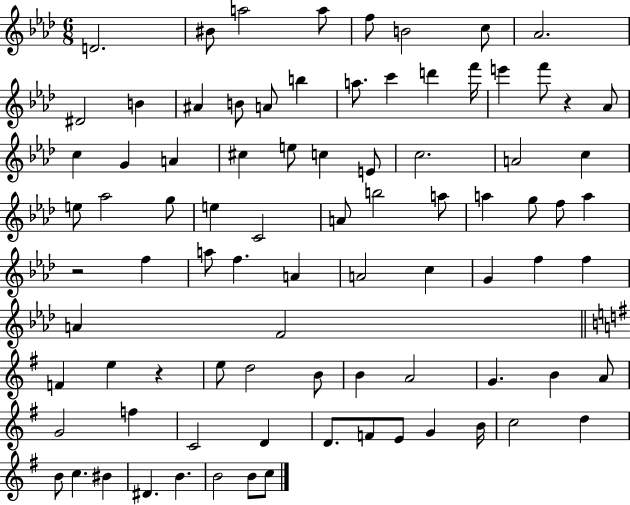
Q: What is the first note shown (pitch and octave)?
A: D4